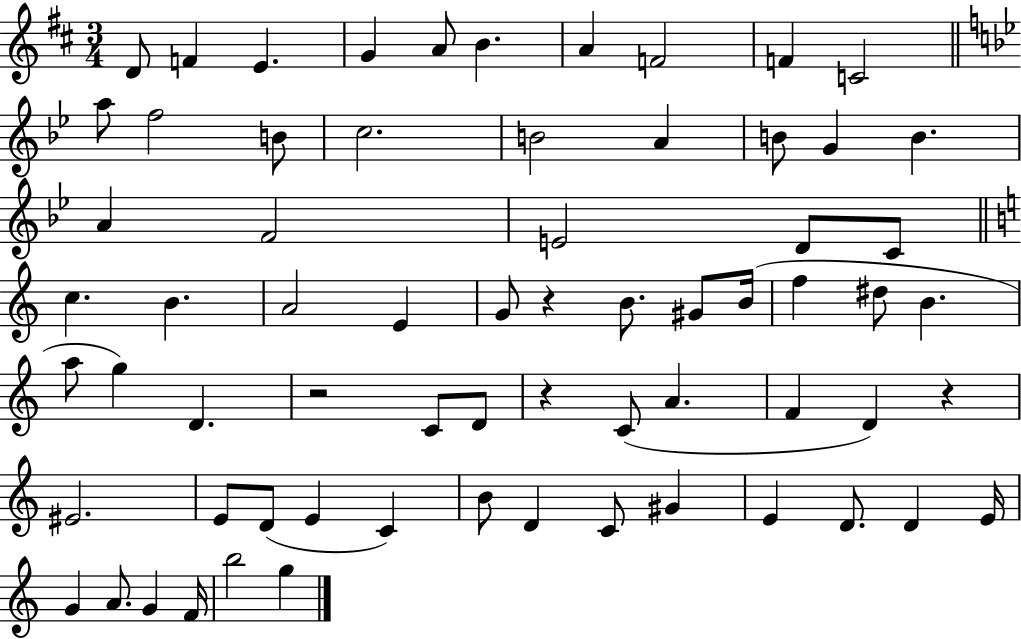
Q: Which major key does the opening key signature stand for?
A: D major